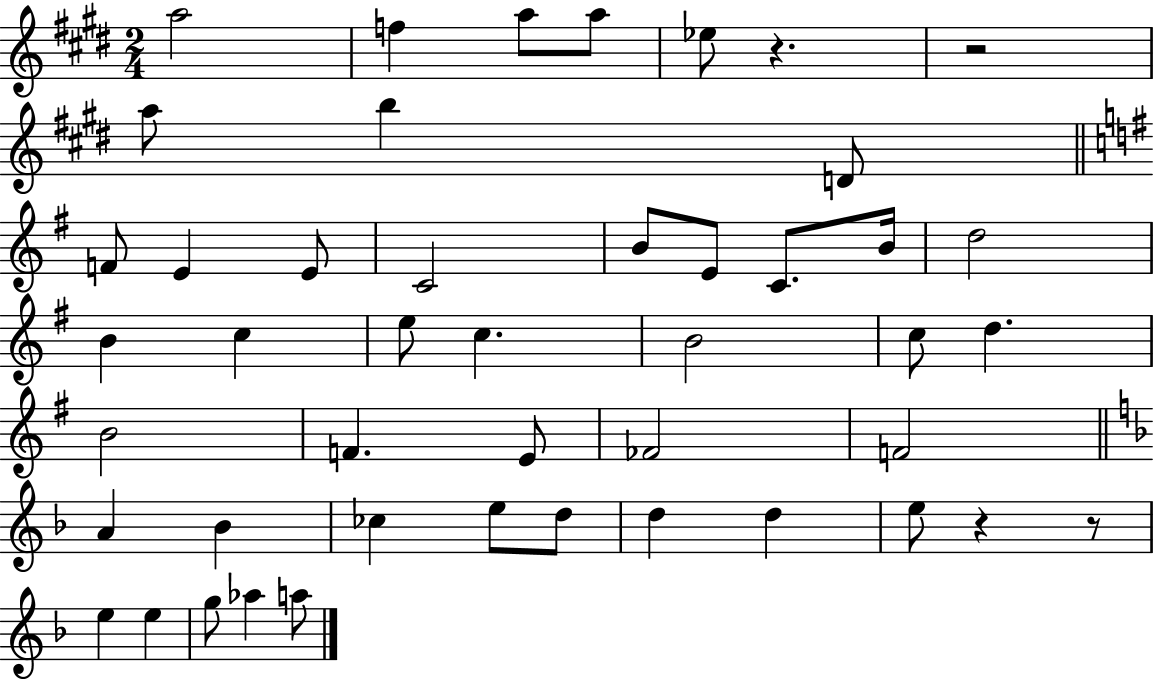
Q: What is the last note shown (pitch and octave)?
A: A5